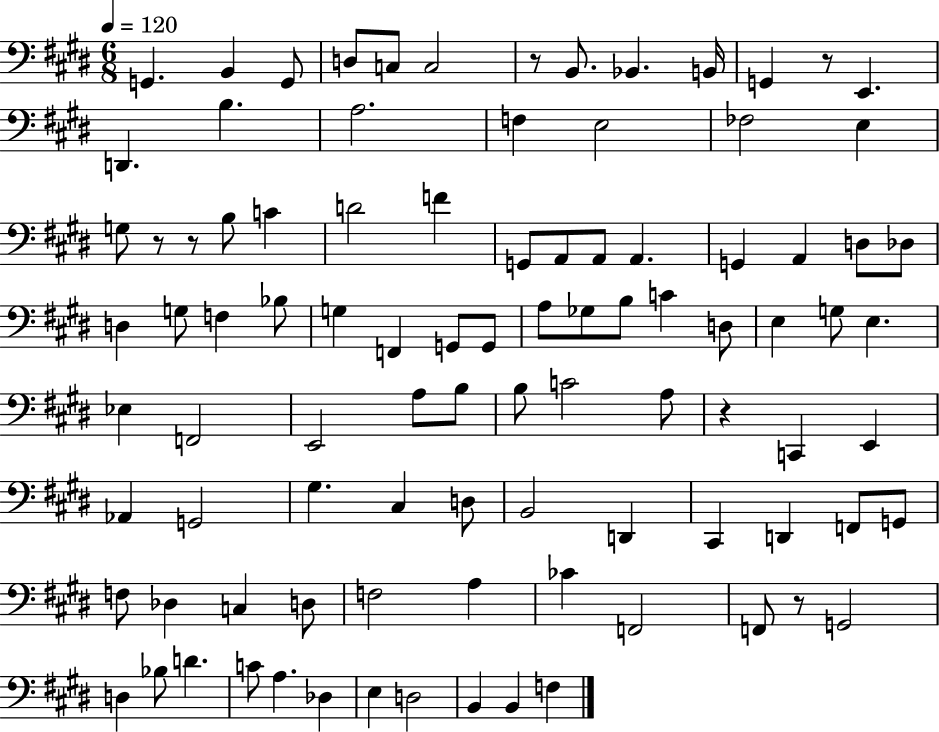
{
  \clef bass
  \numericTimeSignature
  \time 6/8
  \key e \major
  \tempo 4 = 120
  g,4. b,4 g,8 | d8 c8 c2 | r8 b,8. bes,4. b,16 | g,4 r8 e,4. | \break d,4. b4. | a2. | f4 e2 | fes2 e4 | \break g8 r8 r8 b8 c'4 | d'2 f'4 | g,8 a,8 a,8 a,4. | g,4 a,4 d8 des8 | \break d4 g8 f4 bes8 | g4 f,4 g,8 g,8 | a8 ges8 b8 c'4 d8 | e4 g8 e4. | \break ees4 f,2 | e,2 a8 b8 | b8 c'2 a8 | r4 c,4 e,4 | \break aes,4 g,2 | gis4. cis4 d8 | b,2 d,4 | cis,4 d,4 f,8 g,8 | \break f8 des4 c4 d8 | f2 a4 | ces'4 f,2 | f,8 r8 g,2 | \break d4 bes8 d'4. | c'8 a4. des4 | e4 d2 | b,4 b,4 f4 | \break \bar "|."
}